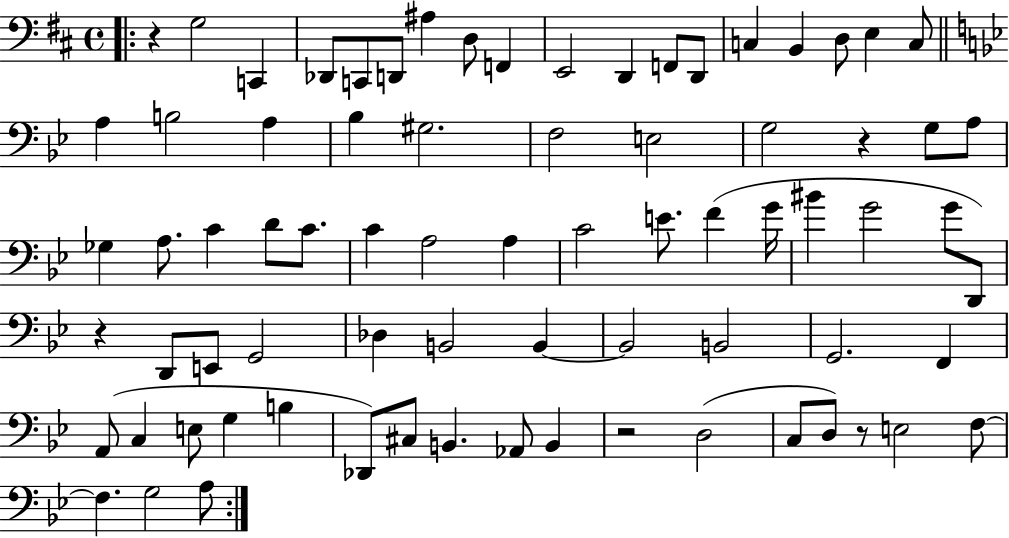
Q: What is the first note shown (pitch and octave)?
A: G3